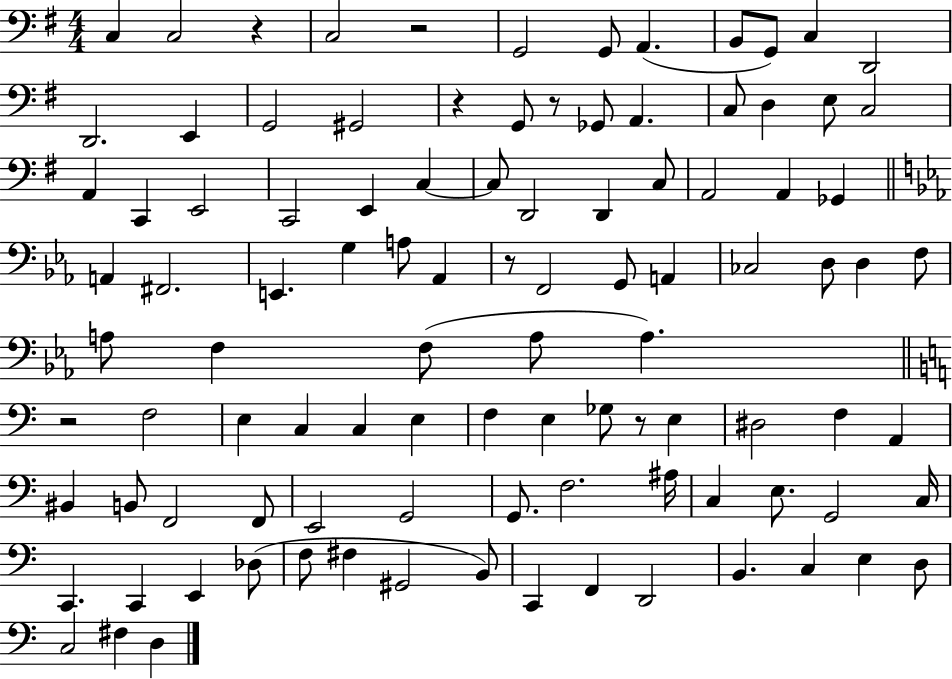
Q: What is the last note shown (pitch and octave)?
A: D3